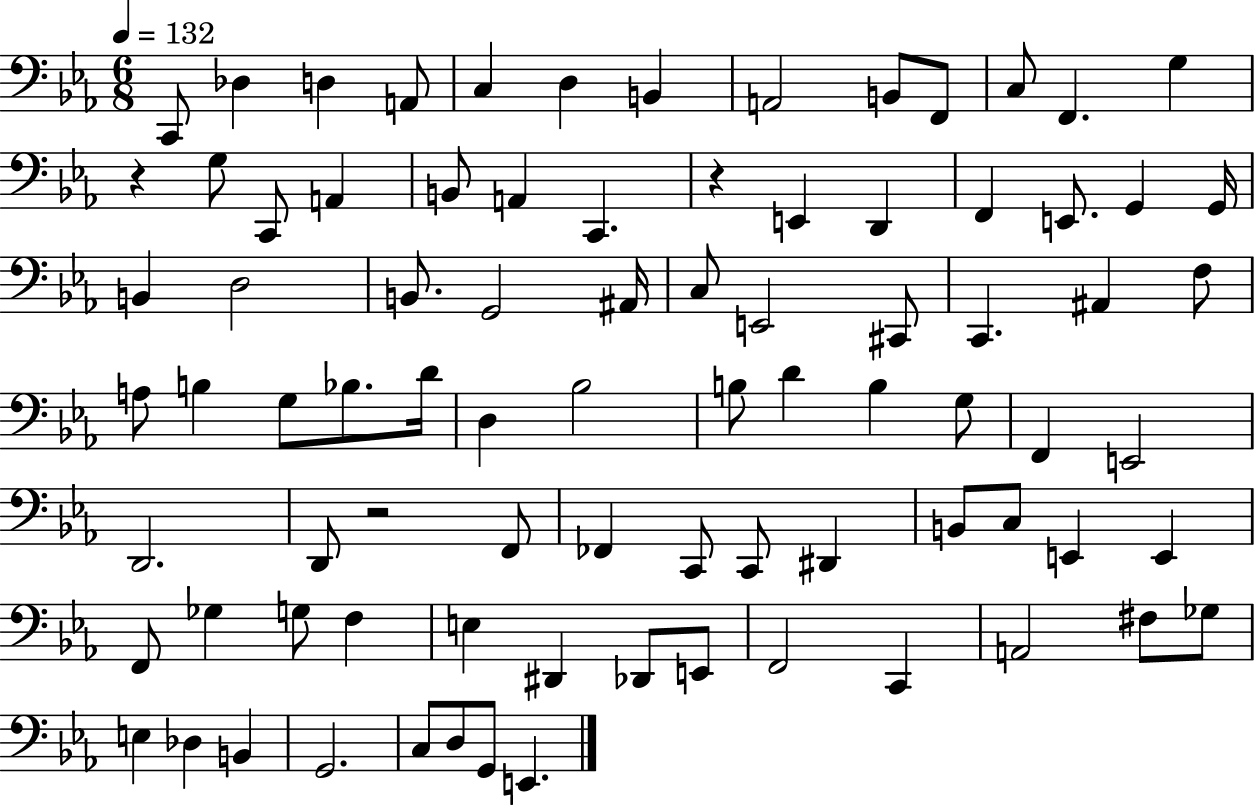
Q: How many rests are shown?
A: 3